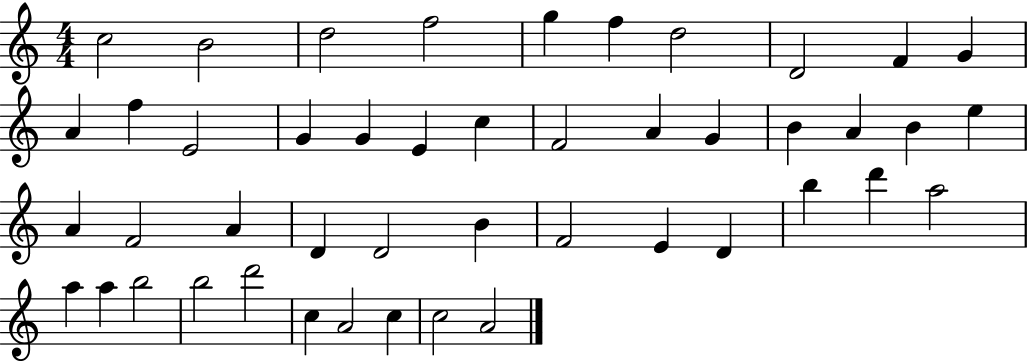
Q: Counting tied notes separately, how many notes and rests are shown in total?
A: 46